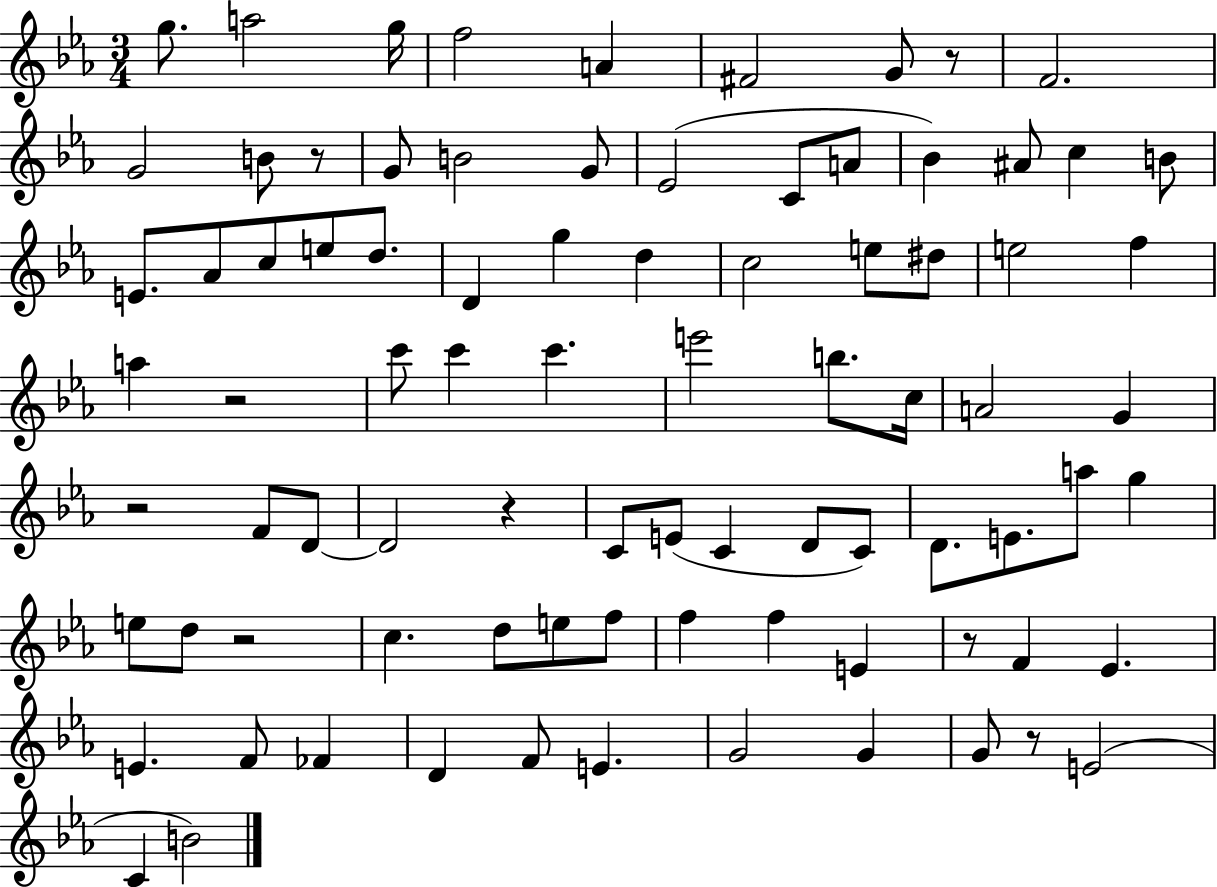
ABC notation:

X:1
T:
M:3/4
L:1/8
K:Eb
g3/2 =a4 g/2 | f4 =A2 | ^F4 G z | F6 |
G4 =B z | G =B4 G | (E4 C =A | B2) ^A c2 =B |
=E3/2 A c =e d3/2 | D2 g2 d2 | c4 =e ^d | =e4 f2 |
=a2 z4 | c' c'2 c'3 | =e'4 =b3/2 c/2 | =A4 G2 |
z4 F D- | D4 z2 | C (=E C2 D C) | D3/2 =E3/2 =a g2 |
=e d z4 | c3 d =e f | f2 f2 =E2 | z F2 E3 |
=E3 F _F2 | D2 F =E3 | G4 G2 | G z (=E4 |
C2 =B4) |]